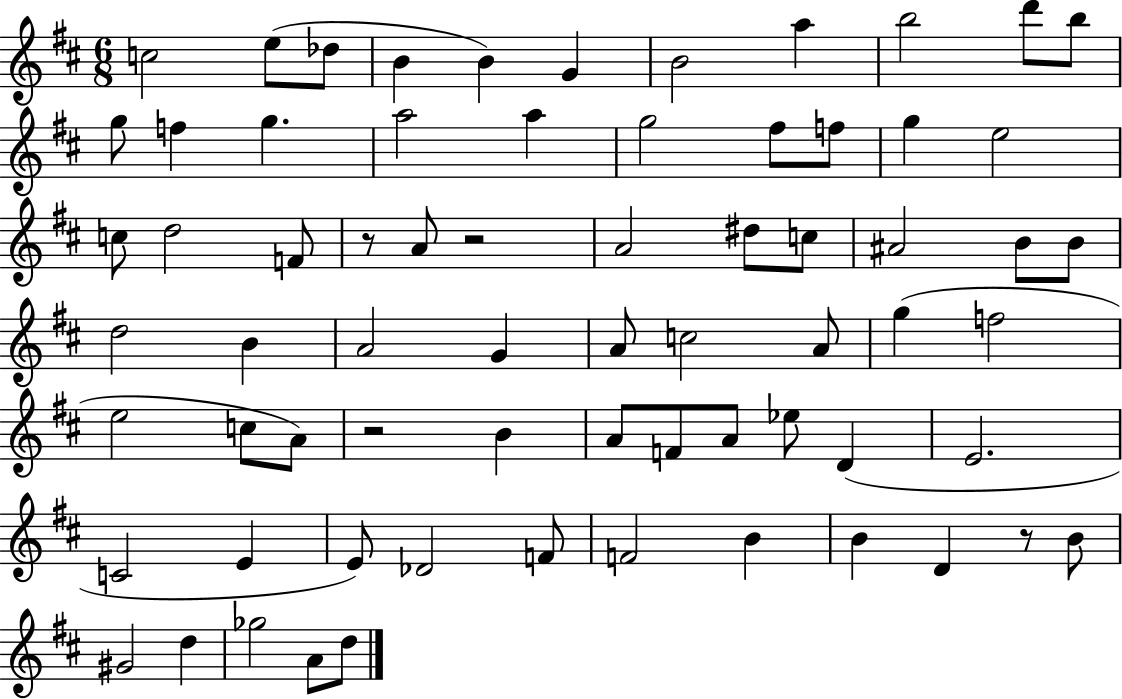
{
  \clef treble
  \numericTimeSignature
  \time 6/8
  \key d \major
  c''2 e''8( des''8 | b'4 b'4) g'4 | b'2 a''4 | b''2 d'''8 b''8 | \break g''8 f''4 g''4. | a''2 a''4 | g''2 fis''8 f''8 | g''4 e''2 | \break c''8 d''2 f'8 | r8 a'8 r2 | a'2 dis''8 c''8 | ais'2 b'8 b'8 | \break d''2 b'4 | a'2 g'4 | a'8 c''2 a'8 | g''4( f''2 | \break e''2 c''8 a'8) | r2 b'4 | a'8 f'8 a'8 ees''8 d'4( | e'2. | \break c'2 e'4 | e'8) des'2 f'8 | f'2 b'4 | b'4 d'4 r8 b'8 | \break gis'2 d''4 | ges''2 a'8 d''8 | \bar "|."
}